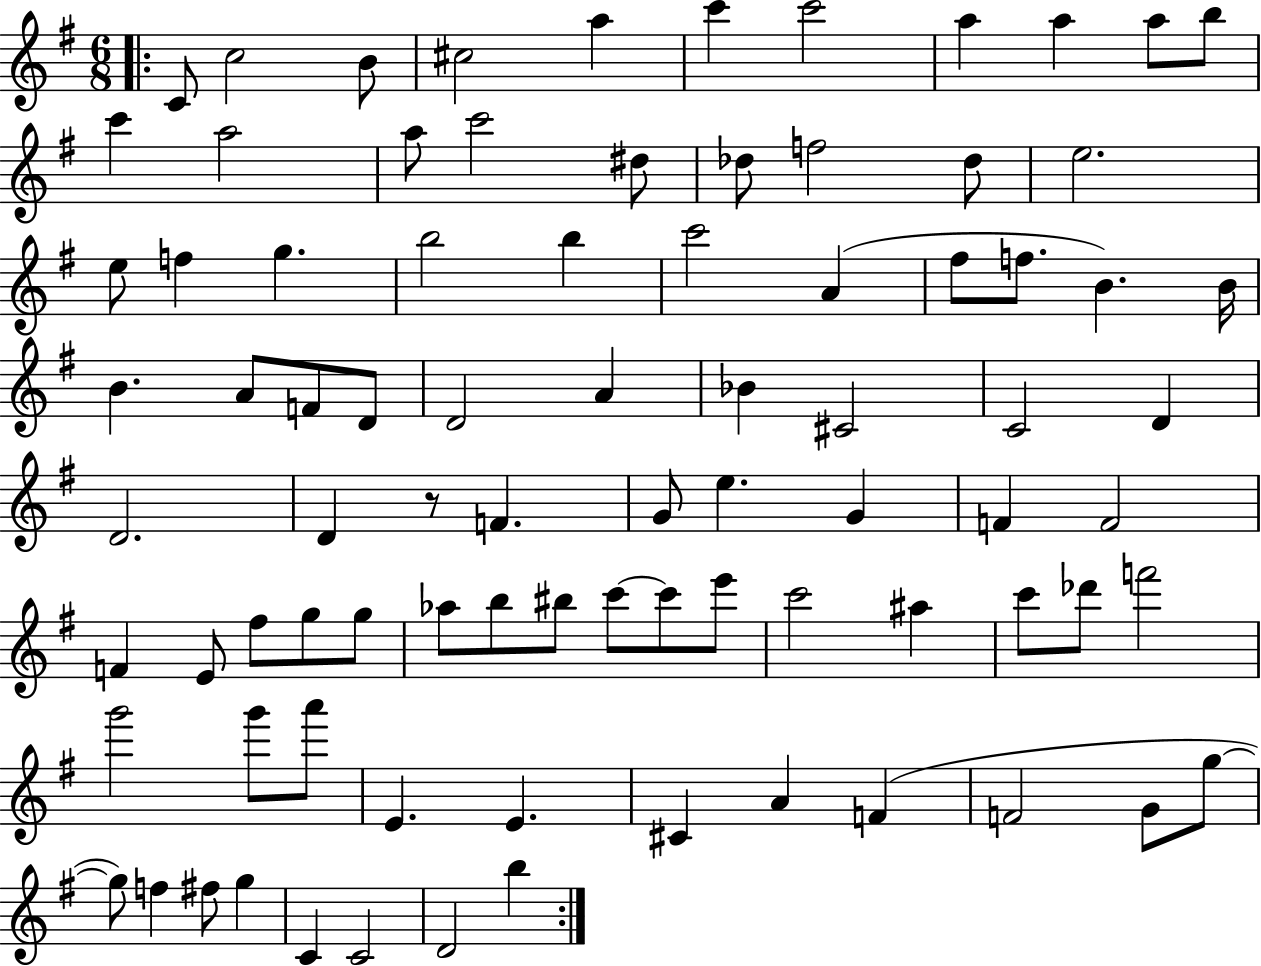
C4/e C5/h B4/e C#5/h A5/q C6/q C6/h A5/q A5/q A5/e B5/e C6/q A5/h A5/e C6/h D#5/e Db5/e F5/h Db5/e E5/h. E5/e F5/q G5/q. B5/h B5/q C6/h A4/q F#5/e F5/e. B4/q. B4/s B4/q. A4/e F4/e D4/e D4/h A4/q Bb4/q C#4/h C4/h D4/q D4/h. D4/q R/e F4/q. G4/e E5/q. G4/q F4/q F4/h F4/q E4/e F#5/e G5/e G5/e Ab5/e B5/e B#5/e C6/e C6/e E6/e C6/h A#5/q C6/e Db6/e F6/h G6/h G6/e A6/e E4/q. E4/q. C#4/q A4/q F4/q F4/h G4/e G5/e G5/e F5/q F#5/e G5/q C4/q C4/h D4/h B5/q